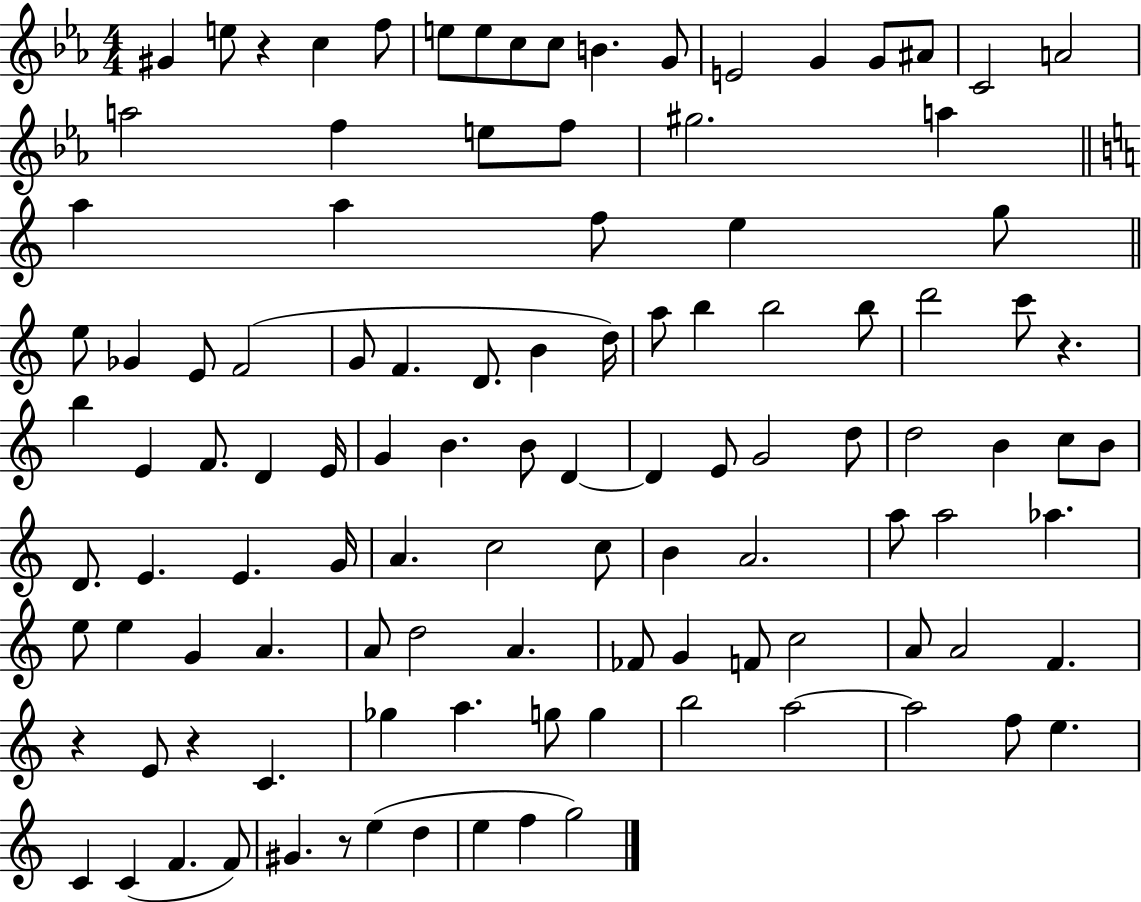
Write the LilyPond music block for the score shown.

{
  \clef treble
  \numericTimeSignature
  \time 4/4
  \key ees \major
  gis'4 e''8 r4 c''4 f''8 | e''8 e''8 c''8 c''8 b'4. g'8 | e'2 g'4 g'8 ais'8 | c'2 a'2 | \break a''2 f''4 e''8 f''8 | gis''2. a''4 | \bar "||" \break \key c \major a''4 a''4 f''8 e''4 g''8 | \bar "||" \break \key c \major e''8 ges'4 e'8 f'2( | g'8 f'4. d'8. b'4 d''16) | a''8 b''4 b''2 b''8 | d'''2 c'''8 r4. | \break b''4 e'4 f'8. d'4 e'16 | g'4 b'4. b'8 d'4~ | d'4 e'8 g'2 d''8 | d''2 b'4 c''8 b'8 | \break d'8. e'4. e'4. g'16 | a'4. c''2 c''8 | b'4 a'2. | a''8 a''2 aes''4. | \break e''8 e''4 g'4 a'4. | a'8 d''2 a'4. | fes'8 g'4 f'8 c''2 | a'8 a'2 f'4. | \break r4 e'8 r4 c'4. | ges''4 a''4. g''8 g''4 | b''2 a''2~ | a''2 f''8 e''4. | \break c'4 c'4( f'4. f'8) | gis'4. r8 e''4( d''4 | e''4 f''4 g''2) | \bar "|."
}